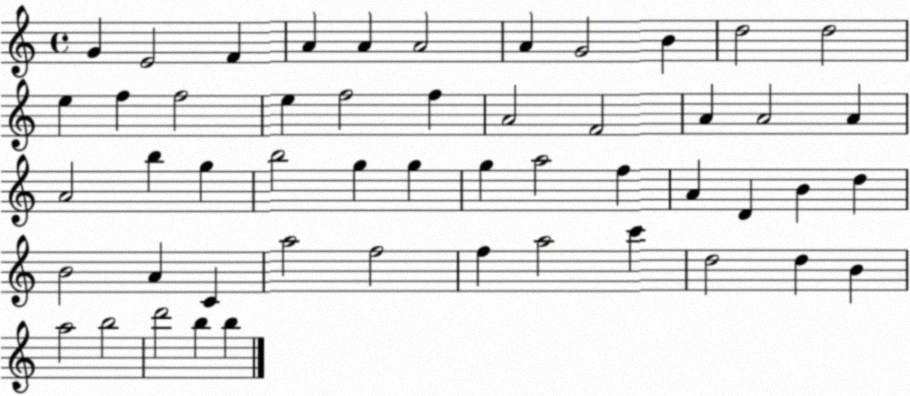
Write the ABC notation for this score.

X:1
T:
M:C
L:1/8
K:C
G2 E4 F2 | A2 A2 A4 | A2 G4 B2 | d4 d4 |
e2 f2 f4 | e2 f4 f2 | A4 F4 | A2 A4 A2 |
A4 b2 g2 | b4 g2 g2 | g2 a4 f2 | A2 D2 B2 d2 |
B4 A2 C2 | a4 f4 | f2 a4 c'2 | d4 d2 B2 |
a4 b4 | d'4 b2 b2 |]